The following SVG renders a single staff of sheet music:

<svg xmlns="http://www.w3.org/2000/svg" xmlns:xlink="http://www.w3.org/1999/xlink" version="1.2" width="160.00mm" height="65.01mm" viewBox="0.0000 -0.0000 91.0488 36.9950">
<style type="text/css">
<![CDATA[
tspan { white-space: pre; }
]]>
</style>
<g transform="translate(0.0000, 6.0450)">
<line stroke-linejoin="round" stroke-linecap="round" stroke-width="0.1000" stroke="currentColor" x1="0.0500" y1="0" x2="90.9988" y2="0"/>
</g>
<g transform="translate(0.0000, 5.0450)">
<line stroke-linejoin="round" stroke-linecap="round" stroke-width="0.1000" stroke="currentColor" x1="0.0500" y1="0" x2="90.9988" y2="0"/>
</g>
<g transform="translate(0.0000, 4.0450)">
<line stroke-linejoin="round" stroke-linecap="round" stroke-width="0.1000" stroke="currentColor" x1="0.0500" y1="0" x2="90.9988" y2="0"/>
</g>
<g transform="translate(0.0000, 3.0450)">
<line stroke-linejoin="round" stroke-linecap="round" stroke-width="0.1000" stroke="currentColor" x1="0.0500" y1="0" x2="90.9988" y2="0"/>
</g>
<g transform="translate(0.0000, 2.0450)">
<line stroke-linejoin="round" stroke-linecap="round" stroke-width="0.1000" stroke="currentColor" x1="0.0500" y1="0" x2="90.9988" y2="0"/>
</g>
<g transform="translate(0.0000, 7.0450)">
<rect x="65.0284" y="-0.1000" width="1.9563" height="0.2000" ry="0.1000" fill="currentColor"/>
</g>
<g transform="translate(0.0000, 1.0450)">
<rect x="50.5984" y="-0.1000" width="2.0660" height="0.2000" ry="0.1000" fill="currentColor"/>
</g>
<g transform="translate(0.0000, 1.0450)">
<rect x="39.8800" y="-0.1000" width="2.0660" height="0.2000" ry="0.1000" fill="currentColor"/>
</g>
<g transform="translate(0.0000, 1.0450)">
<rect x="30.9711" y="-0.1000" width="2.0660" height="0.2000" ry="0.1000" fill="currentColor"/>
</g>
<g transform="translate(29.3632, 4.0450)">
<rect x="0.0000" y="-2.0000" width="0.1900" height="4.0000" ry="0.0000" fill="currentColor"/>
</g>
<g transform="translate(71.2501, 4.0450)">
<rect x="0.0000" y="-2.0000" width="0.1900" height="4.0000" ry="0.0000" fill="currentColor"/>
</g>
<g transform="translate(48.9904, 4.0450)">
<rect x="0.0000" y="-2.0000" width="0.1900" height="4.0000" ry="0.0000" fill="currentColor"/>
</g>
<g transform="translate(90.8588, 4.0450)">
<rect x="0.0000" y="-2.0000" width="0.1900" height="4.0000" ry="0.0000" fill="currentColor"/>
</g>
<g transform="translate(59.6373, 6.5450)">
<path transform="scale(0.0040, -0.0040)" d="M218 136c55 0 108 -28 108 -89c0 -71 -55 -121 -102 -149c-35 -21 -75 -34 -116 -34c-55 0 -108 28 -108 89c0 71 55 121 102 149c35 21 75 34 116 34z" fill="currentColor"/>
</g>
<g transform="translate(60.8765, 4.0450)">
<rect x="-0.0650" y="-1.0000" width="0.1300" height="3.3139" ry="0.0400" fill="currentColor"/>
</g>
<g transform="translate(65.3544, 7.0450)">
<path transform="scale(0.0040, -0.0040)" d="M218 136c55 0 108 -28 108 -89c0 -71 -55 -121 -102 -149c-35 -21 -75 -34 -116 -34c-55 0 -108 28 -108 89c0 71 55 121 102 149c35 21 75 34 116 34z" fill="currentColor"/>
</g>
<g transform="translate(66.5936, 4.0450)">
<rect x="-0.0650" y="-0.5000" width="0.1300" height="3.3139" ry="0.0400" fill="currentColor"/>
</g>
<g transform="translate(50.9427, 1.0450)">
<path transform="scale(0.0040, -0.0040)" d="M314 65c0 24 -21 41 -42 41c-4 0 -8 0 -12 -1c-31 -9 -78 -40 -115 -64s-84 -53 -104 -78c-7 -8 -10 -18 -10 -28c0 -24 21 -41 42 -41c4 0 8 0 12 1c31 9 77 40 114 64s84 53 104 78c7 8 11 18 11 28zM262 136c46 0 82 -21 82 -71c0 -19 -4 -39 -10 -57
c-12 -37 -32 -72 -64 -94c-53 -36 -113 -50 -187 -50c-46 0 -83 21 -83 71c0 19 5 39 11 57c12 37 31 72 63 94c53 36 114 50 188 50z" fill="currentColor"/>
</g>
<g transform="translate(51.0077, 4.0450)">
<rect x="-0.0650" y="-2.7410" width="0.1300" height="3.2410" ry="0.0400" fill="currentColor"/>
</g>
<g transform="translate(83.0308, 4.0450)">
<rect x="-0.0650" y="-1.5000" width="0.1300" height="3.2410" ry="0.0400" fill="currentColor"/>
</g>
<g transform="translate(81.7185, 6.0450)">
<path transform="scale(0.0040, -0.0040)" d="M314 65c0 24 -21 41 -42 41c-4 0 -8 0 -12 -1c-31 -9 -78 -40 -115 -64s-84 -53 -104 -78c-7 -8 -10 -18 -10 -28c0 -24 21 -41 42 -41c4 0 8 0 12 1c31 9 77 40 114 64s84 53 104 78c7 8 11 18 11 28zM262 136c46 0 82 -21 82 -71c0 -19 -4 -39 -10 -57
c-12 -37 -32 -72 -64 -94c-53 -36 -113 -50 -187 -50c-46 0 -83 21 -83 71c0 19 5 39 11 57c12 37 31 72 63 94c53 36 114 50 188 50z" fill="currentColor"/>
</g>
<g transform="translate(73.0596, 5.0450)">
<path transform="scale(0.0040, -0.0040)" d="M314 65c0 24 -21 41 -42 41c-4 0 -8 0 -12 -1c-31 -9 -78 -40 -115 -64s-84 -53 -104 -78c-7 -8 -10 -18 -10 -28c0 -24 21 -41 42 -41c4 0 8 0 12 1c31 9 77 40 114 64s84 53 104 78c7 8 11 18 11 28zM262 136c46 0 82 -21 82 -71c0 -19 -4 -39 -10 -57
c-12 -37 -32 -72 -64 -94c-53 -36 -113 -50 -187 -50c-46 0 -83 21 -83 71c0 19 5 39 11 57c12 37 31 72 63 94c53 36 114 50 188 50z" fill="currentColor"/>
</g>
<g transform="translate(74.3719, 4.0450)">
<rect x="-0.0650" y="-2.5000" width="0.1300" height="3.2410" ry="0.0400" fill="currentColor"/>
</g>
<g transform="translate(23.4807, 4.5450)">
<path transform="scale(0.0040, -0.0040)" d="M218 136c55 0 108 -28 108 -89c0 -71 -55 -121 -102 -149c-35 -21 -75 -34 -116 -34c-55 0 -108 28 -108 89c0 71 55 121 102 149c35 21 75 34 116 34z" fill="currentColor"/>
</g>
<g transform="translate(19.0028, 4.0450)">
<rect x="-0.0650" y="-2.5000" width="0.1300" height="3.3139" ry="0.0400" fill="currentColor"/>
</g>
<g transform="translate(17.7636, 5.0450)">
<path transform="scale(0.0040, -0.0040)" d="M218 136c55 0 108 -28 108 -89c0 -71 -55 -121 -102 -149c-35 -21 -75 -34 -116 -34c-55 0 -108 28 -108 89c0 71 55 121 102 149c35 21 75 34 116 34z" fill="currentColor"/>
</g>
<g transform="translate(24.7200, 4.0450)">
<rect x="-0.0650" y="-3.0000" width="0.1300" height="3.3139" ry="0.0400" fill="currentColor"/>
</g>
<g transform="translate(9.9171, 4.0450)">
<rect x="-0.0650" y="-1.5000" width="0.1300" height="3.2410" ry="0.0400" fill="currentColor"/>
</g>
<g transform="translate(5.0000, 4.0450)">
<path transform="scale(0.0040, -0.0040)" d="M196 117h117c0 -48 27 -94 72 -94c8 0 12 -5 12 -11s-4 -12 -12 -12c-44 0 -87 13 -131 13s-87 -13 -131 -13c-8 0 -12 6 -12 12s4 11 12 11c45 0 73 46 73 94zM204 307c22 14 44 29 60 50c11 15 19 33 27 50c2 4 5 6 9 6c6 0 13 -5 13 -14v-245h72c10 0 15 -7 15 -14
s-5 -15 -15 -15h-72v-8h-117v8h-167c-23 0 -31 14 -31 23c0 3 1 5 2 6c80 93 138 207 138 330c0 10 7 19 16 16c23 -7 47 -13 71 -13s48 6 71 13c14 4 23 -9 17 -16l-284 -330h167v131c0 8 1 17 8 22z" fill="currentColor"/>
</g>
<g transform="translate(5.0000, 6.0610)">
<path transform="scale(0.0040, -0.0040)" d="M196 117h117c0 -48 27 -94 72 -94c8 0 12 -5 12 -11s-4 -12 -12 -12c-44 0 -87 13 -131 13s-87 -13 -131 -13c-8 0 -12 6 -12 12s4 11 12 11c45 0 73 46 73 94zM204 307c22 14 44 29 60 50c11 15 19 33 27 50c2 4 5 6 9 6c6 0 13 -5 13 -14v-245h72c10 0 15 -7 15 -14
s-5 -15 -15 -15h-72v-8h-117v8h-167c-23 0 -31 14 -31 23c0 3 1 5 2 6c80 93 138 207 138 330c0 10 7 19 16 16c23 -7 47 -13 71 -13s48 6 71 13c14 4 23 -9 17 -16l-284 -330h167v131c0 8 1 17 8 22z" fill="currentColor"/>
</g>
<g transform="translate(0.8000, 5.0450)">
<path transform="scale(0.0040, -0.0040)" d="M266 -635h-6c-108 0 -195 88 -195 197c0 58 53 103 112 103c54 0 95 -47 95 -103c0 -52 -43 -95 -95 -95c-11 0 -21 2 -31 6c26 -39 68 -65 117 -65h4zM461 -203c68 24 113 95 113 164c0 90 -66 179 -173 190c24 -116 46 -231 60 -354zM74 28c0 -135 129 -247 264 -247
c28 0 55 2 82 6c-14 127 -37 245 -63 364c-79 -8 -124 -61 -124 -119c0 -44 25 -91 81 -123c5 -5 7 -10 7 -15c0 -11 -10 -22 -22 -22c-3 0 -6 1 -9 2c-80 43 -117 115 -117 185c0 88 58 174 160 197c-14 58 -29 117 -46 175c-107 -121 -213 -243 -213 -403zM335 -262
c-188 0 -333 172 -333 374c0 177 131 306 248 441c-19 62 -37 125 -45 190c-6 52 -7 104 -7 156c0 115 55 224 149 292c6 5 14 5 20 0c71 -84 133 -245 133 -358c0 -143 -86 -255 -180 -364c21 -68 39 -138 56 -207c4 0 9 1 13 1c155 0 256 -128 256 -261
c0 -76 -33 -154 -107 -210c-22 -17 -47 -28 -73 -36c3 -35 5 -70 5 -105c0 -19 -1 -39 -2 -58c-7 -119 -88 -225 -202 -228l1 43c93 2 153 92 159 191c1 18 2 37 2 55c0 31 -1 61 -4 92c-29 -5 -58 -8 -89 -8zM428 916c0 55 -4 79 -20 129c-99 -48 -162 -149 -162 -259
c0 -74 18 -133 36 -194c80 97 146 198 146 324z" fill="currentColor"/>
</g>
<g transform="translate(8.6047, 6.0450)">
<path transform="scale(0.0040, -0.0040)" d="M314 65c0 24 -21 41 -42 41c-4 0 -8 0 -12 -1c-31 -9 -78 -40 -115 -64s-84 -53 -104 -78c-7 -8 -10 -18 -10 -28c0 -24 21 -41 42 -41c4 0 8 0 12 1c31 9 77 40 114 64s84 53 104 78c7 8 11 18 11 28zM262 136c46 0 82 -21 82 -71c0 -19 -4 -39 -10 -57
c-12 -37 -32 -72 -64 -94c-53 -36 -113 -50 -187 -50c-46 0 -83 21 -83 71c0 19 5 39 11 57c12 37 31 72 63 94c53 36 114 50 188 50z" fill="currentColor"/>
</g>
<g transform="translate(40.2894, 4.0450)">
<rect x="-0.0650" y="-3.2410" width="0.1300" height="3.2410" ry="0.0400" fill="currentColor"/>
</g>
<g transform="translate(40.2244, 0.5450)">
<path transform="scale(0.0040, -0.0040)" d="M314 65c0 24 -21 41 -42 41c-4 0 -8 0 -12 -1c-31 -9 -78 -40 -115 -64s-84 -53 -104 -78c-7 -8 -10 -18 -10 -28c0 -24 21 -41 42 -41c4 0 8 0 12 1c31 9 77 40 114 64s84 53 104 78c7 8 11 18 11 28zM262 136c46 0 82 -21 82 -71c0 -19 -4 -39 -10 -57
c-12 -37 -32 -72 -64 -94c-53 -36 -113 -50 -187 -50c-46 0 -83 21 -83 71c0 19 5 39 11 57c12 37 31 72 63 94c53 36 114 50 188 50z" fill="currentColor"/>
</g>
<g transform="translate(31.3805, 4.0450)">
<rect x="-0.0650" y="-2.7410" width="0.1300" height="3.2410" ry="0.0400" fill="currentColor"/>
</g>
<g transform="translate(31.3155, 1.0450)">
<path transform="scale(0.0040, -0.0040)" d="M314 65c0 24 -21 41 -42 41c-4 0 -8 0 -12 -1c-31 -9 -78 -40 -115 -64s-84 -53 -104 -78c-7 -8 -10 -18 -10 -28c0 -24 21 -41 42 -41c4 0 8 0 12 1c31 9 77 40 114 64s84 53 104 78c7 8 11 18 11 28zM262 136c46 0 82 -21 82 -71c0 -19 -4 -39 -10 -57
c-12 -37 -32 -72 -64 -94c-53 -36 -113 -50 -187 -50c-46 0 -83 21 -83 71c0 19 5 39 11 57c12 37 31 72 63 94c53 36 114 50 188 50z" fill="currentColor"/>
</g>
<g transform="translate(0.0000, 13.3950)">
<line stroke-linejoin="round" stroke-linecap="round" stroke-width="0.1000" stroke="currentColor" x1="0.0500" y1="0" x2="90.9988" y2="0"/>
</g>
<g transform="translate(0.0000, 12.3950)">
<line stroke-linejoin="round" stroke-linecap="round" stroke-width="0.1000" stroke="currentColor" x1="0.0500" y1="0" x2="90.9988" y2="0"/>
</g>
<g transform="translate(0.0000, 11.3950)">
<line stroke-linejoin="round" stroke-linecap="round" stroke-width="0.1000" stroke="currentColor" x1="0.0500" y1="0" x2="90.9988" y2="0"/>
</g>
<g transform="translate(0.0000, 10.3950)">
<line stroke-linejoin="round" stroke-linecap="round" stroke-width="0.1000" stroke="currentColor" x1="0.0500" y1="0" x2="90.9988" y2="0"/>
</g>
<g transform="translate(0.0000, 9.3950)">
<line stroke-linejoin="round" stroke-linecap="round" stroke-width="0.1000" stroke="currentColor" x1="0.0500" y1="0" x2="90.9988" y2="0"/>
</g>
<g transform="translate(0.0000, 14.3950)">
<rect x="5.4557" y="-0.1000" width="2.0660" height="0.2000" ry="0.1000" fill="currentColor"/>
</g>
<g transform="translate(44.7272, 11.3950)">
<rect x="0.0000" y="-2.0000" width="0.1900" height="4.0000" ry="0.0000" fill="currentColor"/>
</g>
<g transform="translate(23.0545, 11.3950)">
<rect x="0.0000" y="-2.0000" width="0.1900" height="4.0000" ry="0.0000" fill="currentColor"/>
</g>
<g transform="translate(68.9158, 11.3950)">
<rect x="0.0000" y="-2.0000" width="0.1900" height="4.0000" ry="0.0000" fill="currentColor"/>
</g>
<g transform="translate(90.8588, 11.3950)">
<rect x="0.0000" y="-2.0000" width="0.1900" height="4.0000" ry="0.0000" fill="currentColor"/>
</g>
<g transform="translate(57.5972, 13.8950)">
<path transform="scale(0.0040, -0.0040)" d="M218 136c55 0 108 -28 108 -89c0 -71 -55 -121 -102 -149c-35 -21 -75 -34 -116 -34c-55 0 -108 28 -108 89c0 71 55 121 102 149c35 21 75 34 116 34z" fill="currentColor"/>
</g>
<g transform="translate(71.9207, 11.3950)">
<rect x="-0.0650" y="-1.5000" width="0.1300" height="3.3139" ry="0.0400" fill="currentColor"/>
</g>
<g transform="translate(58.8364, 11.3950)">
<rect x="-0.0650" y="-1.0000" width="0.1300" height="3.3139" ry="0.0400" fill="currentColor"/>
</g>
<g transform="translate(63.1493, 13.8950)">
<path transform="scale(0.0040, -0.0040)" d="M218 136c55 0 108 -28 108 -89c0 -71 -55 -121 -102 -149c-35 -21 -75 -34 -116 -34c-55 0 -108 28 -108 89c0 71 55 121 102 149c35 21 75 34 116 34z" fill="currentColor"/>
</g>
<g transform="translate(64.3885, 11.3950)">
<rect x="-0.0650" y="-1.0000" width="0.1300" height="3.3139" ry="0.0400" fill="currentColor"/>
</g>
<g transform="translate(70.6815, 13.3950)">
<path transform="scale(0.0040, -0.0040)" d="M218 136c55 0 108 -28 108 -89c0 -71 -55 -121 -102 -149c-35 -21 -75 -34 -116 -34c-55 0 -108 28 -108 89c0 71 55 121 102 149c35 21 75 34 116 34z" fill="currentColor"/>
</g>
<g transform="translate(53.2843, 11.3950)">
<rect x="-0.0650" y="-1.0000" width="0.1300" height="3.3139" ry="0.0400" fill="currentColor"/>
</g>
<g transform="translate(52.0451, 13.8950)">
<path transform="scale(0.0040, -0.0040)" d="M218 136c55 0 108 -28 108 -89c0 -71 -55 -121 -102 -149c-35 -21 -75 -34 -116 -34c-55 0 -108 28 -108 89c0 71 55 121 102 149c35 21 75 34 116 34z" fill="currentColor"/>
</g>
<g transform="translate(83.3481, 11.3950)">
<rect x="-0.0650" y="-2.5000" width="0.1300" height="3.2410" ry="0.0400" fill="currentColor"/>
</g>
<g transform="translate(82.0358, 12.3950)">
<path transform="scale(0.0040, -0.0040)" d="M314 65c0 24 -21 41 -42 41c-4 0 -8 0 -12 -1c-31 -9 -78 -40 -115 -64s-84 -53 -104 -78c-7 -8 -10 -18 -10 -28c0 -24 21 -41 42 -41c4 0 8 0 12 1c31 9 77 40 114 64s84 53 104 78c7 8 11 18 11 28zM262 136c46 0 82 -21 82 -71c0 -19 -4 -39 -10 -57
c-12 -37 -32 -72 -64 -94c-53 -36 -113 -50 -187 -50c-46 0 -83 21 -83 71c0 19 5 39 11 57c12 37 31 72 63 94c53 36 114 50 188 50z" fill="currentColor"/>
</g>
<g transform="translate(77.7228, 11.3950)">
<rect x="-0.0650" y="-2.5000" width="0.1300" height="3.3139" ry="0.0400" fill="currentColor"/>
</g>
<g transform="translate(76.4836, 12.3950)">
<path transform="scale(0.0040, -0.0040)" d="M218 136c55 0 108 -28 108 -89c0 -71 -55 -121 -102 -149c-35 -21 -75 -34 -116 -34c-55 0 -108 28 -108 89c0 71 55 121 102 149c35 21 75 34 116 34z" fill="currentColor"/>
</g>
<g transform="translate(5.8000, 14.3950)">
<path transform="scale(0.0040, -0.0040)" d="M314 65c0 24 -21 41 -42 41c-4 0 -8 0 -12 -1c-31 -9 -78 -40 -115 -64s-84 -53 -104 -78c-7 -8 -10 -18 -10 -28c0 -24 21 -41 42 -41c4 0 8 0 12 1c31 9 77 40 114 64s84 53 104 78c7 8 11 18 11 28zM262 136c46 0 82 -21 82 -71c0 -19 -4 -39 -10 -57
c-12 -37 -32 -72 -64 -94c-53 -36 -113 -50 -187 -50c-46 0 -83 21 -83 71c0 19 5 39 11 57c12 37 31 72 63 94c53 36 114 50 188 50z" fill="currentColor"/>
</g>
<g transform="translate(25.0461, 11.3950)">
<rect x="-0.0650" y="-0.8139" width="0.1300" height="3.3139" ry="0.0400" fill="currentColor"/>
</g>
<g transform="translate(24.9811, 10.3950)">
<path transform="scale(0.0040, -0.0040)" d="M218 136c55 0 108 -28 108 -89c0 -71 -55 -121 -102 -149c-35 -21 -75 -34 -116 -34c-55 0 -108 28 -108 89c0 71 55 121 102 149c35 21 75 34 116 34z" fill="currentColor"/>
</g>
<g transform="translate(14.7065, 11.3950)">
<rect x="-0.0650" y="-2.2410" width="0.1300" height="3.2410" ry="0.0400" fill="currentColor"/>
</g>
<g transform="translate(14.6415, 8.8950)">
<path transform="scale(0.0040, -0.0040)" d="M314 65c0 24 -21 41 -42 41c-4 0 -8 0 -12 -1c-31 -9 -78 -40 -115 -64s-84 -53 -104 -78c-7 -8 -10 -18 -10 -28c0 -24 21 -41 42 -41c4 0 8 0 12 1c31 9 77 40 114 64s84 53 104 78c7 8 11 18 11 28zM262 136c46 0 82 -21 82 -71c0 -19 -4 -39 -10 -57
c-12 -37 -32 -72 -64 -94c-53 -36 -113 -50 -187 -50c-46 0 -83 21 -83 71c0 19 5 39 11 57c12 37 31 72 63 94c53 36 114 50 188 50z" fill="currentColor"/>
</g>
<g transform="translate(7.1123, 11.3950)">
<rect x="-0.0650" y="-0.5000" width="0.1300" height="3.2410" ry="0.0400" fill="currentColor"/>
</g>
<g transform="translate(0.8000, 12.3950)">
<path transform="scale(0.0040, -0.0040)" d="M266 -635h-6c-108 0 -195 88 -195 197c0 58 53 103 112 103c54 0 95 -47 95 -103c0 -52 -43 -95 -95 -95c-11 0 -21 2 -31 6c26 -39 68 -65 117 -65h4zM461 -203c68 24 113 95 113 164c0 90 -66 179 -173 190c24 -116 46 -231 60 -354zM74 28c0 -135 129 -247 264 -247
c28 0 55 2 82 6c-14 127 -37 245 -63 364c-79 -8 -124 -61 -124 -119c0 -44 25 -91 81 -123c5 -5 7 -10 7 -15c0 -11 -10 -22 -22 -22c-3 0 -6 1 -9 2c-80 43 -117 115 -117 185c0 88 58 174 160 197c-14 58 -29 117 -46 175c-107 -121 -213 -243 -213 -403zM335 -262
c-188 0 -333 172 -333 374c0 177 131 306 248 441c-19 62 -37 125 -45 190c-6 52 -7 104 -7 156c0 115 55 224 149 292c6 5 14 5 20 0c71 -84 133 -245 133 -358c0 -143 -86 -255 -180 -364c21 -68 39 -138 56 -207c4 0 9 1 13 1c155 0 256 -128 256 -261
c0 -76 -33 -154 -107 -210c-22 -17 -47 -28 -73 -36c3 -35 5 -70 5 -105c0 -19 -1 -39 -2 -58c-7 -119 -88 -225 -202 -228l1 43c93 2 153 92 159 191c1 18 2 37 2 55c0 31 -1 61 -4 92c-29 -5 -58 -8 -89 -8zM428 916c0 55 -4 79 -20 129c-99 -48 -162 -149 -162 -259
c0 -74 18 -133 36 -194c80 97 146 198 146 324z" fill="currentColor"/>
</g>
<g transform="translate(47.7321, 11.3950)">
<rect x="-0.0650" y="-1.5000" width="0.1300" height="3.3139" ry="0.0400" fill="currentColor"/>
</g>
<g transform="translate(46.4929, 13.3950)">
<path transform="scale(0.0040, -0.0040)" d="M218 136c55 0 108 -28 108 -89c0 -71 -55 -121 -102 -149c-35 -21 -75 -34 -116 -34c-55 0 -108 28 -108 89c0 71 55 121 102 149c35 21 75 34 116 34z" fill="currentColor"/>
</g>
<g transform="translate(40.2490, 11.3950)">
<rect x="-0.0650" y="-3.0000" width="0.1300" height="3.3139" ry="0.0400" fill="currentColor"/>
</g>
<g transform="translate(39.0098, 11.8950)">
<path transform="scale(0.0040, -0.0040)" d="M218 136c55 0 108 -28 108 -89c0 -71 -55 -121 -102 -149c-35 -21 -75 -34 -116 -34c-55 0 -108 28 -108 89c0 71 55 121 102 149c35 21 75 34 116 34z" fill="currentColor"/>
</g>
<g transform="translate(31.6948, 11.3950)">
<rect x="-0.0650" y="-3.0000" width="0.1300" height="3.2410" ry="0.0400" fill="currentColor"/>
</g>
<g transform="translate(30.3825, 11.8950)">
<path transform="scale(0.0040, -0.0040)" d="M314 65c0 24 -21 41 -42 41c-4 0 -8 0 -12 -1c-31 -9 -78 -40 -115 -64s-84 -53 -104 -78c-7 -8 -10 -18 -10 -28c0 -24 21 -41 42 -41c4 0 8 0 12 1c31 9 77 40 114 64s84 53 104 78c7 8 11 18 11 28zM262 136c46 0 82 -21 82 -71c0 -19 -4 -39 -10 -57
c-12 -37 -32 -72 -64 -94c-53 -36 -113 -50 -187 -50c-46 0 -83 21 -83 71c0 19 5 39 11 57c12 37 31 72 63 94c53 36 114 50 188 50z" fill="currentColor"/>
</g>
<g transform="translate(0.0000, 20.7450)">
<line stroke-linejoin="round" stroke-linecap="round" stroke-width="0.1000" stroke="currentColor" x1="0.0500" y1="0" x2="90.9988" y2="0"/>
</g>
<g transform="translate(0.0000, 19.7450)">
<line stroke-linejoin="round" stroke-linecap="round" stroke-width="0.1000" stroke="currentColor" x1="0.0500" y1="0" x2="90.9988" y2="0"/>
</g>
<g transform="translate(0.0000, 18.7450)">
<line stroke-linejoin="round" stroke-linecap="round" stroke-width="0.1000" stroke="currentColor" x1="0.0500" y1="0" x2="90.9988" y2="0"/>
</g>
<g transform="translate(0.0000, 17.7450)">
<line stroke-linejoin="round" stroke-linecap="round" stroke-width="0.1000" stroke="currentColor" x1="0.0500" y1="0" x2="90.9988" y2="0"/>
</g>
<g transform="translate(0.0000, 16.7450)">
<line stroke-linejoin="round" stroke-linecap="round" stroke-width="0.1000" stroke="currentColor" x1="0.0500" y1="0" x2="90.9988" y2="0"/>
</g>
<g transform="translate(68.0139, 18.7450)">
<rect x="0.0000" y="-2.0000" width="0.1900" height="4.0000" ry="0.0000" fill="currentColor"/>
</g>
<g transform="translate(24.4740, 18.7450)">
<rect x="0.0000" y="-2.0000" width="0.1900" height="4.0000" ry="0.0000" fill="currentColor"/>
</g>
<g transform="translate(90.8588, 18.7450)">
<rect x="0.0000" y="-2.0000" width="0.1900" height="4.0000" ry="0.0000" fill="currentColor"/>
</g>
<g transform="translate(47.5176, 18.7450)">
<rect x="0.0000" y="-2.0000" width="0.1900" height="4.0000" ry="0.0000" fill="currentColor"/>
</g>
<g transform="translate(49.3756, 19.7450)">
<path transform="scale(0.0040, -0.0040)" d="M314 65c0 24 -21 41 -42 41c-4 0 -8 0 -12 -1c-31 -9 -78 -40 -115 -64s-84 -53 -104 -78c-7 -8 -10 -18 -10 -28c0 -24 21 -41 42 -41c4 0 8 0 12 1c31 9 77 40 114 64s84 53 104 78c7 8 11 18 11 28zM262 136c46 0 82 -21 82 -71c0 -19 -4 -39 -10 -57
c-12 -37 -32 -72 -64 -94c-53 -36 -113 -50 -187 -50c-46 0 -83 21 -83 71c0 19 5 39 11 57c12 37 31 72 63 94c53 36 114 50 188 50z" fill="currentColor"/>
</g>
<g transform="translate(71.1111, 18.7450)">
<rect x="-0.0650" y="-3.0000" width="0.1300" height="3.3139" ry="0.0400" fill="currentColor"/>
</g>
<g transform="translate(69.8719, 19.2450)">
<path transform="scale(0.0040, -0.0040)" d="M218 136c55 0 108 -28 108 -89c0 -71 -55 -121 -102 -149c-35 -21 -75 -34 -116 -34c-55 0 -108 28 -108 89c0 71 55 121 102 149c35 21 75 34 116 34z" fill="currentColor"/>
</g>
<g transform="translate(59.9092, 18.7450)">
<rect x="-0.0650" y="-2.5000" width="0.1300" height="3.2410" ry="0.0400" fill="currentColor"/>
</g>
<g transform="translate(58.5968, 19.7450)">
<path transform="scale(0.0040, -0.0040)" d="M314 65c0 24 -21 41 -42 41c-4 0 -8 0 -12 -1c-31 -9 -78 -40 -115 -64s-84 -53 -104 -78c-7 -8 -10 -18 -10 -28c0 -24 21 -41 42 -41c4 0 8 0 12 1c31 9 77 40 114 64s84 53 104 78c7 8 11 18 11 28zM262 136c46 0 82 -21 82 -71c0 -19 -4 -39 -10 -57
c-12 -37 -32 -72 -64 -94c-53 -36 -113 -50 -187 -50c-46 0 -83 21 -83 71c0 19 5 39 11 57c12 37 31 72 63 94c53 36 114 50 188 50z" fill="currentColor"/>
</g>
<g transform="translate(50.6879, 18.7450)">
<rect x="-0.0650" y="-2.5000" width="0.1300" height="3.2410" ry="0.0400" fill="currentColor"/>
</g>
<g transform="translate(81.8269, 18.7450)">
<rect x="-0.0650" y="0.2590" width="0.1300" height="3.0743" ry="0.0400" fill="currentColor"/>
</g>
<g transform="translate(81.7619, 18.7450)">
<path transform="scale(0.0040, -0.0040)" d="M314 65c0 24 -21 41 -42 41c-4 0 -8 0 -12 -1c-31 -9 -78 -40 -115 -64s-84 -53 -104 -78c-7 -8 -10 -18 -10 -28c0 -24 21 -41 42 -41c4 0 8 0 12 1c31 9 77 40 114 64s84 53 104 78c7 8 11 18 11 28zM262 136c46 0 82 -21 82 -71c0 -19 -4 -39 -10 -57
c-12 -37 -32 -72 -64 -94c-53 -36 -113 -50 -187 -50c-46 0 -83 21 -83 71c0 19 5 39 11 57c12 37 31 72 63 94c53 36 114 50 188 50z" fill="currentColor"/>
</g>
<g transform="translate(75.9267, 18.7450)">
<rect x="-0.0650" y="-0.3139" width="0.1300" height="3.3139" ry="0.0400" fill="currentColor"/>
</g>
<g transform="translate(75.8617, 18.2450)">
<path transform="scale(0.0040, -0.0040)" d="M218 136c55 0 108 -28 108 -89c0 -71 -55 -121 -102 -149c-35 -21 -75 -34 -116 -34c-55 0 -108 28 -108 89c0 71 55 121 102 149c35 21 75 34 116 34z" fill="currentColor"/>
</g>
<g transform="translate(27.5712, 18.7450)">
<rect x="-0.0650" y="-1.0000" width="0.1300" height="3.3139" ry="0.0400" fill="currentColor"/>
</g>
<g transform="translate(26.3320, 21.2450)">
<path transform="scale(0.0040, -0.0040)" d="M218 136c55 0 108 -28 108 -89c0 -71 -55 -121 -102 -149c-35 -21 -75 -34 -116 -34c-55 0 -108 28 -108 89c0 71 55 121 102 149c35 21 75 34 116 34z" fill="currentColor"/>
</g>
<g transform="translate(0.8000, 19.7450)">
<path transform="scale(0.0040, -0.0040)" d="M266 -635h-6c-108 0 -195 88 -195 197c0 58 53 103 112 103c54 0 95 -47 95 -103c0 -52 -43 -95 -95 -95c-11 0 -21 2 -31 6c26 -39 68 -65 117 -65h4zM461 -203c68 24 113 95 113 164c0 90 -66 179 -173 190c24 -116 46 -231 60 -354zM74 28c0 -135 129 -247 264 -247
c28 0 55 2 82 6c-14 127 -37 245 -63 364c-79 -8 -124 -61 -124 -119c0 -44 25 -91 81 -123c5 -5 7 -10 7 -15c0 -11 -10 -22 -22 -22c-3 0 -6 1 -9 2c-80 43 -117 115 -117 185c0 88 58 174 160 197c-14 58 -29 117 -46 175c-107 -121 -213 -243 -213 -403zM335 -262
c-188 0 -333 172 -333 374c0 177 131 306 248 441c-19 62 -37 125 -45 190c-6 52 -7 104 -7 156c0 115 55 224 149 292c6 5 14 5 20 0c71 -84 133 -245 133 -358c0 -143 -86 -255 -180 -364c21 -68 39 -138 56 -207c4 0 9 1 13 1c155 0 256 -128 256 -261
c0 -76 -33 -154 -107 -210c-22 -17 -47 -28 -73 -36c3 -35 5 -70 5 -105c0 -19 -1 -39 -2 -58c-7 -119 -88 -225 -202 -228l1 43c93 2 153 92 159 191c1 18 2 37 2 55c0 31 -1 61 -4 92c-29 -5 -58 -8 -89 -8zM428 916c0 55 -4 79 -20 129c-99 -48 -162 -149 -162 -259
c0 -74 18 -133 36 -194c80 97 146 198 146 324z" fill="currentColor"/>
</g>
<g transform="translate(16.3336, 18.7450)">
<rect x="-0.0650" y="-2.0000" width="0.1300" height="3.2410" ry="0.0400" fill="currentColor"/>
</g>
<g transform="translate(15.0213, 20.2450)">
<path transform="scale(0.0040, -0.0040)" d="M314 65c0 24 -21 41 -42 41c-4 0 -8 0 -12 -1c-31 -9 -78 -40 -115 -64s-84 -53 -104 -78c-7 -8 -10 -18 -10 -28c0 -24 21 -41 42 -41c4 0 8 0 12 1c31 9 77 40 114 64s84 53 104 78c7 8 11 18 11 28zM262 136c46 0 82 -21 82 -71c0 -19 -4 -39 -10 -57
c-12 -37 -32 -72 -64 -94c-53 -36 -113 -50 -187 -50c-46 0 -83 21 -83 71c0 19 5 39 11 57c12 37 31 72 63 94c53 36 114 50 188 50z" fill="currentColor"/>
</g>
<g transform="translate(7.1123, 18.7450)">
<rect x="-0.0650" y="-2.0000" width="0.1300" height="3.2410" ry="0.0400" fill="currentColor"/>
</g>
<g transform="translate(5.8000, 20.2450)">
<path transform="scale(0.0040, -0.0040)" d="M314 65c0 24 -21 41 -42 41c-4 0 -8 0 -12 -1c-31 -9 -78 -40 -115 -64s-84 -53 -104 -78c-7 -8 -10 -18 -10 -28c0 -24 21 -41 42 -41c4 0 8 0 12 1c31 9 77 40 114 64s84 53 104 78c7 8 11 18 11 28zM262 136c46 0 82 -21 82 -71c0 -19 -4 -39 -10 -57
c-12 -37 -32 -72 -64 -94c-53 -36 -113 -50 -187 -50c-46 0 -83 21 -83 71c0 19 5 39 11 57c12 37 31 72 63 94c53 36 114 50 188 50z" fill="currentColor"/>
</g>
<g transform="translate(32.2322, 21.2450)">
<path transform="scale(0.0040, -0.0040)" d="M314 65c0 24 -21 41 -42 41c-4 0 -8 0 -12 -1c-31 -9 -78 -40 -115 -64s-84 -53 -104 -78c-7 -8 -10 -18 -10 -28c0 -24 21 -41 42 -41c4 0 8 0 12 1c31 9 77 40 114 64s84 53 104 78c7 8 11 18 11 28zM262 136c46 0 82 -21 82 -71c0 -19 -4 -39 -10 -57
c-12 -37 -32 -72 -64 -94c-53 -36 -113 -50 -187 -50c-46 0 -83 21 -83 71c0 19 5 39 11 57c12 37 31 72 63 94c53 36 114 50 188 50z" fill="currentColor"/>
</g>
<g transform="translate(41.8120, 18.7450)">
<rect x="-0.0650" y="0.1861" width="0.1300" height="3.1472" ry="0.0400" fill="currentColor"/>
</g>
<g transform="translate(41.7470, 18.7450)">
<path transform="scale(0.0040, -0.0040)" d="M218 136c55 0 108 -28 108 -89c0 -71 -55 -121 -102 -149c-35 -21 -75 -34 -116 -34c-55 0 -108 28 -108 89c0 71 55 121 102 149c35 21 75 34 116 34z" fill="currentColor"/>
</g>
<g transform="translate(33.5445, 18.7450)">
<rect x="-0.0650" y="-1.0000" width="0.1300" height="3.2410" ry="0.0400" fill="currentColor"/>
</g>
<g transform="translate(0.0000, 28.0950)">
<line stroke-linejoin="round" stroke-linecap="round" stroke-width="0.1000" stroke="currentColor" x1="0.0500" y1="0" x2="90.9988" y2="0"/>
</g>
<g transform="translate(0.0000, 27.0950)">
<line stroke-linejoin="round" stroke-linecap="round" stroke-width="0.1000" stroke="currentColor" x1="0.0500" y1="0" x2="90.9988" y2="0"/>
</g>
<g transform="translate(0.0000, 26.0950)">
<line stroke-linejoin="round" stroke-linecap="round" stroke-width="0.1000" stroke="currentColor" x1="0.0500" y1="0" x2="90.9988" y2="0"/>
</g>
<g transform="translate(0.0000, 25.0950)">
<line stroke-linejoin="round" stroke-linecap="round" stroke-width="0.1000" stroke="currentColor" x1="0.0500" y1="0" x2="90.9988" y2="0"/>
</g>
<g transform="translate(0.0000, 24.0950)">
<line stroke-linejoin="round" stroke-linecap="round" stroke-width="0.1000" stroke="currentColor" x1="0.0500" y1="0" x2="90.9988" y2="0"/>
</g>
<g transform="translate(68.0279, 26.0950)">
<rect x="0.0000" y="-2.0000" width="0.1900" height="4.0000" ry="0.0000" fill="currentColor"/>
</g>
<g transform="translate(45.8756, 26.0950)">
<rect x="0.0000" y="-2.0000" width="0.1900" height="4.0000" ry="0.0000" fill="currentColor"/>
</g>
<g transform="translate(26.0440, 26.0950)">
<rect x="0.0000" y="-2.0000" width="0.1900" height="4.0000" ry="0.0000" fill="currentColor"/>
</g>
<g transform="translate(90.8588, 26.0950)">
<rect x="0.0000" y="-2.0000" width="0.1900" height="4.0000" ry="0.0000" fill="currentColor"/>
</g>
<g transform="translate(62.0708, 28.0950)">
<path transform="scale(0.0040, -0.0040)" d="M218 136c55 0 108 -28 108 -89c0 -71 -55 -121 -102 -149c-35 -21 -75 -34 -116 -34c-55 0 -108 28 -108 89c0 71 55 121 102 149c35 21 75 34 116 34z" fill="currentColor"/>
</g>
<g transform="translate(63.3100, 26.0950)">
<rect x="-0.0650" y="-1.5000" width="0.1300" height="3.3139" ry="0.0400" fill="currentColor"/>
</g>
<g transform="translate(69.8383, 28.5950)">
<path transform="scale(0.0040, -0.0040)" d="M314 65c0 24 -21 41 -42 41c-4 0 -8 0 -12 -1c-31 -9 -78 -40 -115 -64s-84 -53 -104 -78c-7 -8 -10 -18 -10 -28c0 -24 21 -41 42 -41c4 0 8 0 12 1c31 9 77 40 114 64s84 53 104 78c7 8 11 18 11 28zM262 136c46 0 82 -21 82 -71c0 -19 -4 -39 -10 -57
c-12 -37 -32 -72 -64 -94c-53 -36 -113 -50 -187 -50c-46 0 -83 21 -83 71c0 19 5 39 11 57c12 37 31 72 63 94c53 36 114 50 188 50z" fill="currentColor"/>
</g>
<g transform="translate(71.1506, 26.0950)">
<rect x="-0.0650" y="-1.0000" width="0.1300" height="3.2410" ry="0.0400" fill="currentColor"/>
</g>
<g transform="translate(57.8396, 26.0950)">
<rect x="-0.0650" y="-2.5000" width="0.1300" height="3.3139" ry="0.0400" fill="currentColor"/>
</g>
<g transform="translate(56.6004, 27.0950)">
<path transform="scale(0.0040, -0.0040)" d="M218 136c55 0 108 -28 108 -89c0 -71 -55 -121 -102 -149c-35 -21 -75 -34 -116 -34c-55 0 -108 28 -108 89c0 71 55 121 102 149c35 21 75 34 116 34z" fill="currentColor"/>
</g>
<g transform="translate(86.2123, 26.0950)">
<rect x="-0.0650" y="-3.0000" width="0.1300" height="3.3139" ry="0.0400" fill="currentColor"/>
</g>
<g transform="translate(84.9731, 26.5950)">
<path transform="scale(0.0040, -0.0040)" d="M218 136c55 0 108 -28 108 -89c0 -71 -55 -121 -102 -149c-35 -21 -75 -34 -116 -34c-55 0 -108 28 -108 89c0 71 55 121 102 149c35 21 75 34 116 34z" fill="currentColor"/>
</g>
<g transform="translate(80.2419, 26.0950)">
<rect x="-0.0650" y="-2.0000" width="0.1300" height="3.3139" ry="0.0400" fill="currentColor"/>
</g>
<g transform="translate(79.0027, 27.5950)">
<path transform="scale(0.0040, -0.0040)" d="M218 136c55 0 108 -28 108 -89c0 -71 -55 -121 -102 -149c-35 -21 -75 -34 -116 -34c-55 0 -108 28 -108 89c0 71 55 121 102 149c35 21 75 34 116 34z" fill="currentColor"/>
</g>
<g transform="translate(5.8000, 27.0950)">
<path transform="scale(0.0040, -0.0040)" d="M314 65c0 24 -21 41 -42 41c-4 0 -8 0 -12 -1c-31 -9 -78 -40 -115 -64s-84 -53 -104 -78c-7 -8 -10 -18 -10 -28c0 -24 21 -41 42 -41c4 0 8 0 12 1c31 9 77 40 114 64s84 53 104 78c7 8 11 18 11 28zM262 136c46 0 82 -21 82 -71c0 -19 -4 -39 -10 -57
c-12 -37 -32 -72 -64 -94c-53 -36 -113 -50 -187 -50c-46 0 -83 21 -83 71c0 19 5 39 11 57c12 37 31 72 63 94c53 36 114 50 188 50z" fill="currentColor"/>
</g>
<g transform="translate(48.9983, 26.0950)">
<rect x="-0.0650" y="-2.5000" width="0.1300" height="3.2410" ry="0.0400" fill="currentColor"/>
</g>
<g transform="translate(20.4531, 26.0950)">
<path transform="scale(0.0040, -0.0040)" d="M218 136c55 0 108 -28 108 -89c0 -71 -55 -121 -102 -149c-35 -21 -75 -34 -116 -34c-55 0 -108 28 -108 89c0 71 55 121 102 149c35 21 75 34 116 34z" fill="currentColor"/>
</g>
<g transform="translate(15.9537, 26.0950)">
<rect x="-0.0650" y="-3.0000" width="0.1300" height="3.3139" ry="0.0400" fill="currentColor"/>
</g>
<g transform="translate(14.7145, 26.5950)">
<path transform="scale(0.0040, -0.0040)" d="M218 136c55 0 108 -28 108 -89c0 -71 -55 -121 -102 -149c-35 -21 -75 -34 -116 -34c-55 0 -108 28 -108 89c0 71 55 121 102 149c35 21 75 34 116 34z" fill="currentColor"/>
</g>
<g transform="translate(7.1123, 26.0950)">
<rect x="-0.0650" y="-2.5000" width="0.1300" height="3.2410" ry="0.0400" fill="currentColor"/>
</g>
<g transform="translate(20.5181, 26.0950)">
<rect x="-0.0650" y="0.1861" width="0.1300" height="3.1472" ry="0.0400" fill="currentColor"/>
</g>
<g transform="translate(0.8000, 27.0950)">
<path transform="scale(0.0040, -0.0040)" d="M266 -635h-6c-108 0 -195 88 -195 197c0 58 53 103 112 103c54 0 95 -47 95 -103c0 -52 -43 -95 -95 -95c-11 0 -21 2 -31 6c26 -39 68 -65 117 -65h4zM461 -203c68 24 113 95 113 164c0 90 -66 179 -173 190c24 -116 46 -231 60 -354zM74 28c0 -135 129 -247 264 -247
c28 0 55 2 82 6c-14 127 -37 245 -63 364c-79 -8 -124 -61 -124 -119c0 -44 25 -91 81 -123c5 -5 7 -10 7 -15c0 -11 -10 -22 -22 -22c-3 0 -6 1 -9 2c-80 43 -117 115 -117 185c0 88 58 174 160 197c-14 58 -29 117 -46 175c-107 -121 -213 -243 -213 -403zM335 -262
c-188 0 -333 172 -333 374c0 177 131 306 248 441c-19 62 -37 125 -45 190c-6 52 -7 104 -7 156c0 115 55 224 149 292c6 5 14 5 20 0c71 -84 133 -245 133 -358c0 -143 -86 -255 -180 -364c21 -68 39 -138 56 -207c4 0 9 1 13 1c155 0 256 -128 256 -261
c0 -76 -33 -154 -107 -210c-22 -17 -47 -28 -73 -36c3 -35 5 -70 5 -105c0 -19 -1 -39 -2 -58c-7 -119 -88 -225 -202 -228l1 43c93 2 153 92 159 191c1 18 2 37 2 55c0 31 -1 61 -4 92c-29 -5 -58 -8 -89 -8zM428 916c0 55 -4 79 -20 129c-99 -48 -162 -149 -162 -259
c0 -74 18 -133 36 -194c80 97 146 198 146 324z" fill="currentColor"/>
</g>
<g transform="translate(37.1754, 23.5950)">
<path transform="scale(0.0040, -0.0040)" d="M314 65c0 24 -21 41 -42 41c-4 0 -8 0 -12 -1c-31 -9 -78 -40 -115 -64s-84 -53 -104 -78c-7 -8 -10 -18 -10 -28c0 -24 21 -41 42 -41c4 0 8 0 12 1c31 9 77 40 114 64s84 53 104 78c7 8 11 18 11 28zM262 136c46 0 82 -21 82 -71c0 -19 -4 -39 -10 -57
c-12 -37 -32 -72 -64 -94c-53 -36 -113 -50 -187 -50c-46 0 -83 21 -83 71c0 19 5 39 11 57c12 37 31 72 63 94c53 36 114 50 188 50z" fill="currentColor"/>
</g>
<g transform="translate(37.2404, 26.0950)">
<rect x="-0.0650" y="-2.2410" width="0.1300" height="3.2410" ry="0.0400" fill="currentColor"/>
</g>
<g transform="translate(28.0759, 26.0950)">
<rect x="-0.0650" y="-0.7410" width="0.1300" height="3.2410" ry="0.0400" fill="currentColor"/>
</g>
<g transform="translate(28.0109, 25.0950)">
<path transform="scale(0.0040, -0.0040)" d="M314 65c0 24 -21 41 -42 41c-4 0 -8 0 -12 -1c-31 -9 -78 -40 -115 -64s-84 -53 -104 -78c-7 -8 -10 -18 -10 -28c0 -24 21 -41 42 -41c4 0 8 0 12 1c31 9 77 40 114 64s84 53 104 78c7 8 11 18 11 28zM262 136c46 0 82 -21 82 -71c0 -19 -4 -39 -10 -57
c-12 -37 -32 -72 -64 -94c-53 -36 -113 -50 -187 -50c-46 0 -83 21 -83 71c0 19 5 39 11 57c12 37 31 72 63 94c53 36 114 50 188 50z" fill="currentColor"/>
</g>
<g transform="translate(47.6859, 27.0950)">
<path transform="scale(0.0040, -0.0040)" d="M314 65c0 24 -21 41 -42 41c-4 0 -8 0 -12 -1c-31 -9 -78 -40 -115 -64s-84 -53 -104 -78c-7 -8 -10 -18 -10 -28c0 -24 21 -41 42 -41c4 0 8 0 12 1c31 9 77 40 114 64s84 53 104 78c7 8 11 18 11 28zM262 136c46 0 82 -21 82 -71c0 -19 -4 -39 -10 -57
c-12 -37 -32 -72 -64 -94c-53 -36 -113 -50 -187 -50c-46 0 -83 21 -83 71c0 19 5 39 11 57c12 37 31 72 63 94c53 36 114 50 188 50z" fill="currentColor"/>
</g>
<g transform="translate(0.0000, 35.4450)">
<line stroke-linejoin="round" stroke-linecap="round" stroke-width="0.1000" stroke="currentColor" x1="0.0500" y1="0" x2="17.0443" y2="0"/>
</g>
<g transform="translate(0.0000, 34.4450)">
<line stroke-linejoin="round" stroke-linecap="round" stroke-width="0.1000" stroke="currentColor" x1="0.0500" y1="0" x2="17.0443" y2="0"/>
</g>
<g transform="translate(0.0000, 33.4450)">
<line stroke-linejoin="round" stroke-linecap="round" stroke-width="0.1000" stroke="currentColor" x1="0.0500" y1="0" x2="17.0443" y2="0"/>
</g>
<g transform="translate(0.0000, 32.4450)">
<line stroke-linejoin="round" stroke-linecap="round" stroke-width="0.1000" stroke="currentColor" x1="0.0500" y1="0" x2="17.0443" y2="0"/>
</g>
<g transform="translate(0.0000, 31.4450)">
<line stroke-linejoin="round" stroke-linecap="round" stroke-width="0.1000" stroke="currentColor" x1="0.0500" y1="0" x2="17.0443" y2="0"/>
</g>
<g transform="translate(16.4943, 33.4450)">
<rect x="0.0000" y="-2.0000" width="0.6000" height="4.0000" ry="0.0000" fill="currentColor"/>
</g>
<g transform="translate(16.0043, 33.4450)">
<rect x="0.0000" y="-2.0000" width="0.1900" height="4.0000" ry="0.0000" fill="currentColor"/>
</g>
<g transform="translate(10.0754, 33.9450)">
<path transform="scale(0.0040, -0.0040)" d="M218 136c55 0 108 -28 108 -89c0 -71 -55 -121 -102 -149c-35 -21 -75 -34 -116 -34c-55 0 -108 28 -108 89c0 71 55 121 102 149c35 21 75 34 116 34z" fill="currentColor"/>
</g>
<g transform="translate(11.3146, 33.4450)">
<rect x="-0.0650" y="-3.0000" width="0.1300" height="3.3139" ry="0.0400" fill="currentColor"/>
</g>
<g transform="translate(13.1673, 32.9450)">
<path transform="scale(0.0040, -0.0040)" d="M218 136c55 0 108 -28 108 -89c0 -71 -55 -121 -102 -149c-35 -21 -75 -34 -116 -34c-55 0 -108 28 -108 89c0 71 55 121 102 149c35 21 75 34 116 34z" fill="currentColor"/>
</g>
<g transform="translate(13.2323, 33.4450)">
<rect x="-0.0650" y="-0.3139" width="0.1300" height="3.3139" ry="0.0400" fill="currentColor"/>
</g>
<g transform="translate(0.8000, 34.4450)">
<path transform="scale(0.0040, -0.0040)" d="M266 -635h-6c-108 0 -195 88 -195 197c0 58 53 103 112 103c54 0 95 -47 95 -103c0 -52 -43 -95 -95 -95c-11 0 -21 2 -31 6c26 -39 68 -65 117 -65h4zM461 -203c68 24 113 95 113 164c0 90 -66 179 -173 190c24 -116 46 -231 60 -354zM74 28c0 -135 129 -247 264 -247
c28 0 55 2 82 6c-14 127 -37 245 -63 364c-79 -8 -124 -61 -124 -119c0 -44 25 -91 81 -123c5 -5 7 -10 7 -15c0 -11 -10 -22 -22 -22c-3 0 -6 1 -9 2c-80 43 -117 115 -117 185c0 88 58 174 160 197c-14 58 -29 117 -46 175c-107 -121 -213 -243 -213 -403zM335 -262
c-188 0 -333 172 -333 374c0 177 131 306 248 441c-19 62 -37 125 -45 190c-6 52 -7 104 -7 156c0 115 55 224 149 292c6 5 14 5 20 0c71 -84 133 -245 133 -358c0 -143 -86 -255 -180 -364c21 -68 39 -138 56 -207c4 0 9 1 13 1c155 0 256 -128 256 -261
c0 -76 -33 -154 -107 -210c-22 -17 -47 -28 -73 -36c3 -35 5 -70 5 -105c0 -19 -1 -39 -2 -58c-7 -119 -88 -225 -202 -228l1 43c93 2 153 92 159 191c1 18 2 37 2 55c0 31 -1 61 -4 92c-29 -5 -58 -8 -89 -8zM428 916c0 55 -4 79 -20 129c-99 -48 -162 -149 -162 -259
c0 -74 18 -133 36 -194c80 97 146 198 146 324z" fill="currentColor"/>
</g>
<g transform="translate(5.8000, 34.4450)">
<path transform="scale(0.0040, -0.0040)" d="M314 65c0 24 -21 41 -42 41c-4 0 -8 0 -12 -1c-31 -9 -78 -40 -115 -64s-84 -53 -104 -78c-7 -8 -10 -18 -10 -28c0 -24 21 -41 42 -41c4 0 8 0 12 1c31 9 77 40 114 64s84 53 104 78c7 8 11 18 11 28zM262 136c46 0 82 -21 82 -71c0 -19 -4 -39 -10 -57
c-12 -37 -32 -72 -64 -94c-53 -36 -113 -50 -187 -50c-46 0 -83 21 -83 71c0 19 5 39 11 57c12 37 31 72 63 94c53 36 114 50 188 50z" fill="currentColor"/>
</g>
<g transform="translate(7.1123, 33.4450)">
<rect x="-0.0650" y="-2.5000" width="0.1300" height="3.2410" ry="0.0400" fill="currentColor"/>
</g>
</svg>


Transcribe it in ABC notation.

X:1
T:
M:4/4
L:1/8
K:C
E4 G2 A2 | a4 b4 | a4 D2 C2 | G4 E4 |
C4 g4 | d2 A4 A2 | E2 D2 D2 D2 | E2 G2 G4 |
F4 F4 | D2 D4 B2 | G4 G4 | A2 c2 B4 |
G4 A2 B2 | d4 g4 | G4 G2 E2 | D4 F2 A2 |
G4 A2 c2 |]